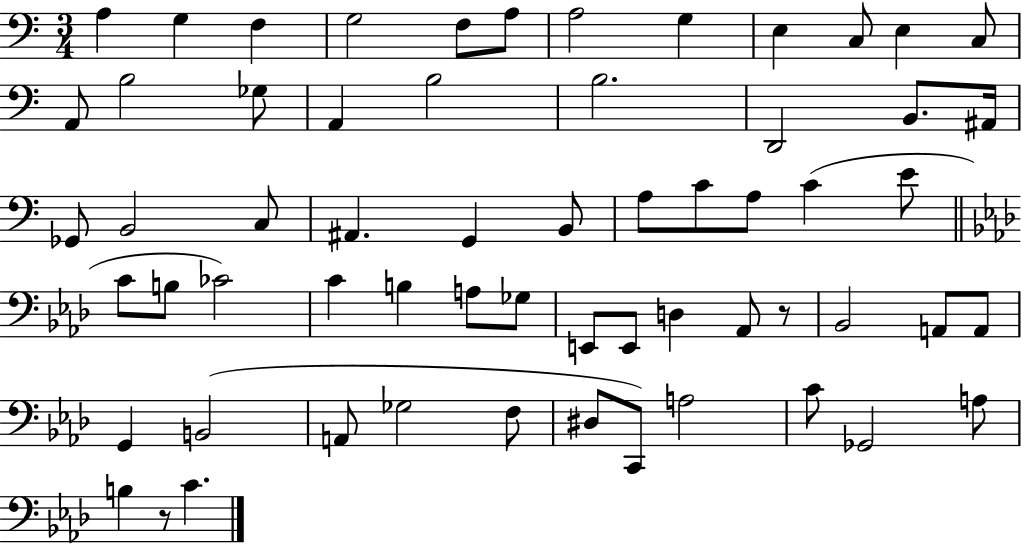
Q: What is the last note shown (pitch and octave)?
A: C4